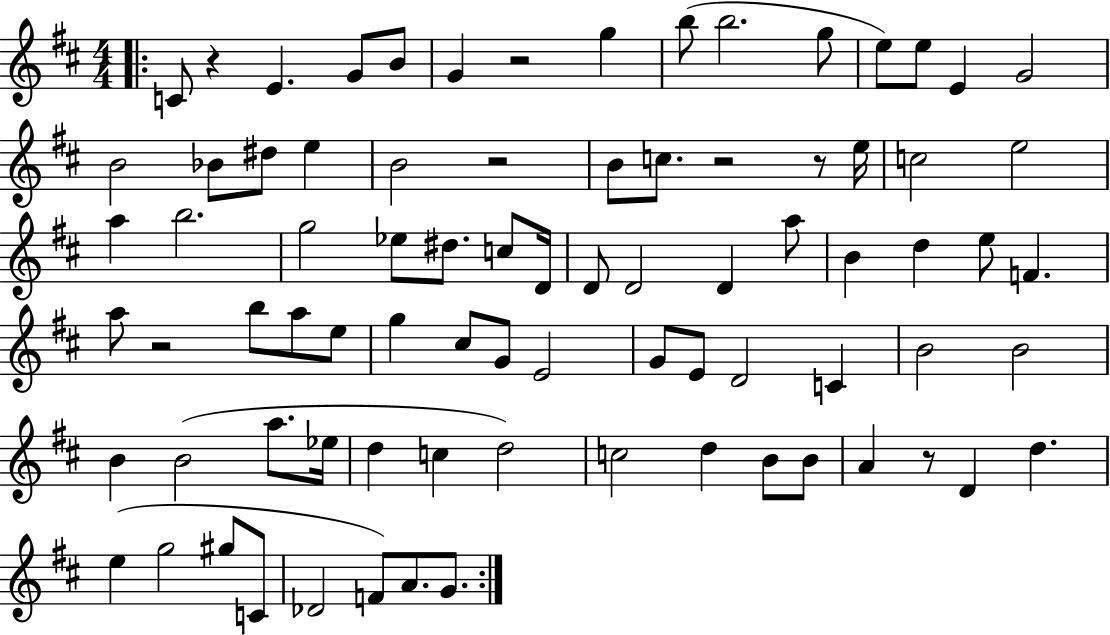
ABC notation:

X:1
T:
M:4/4
L:1/8
K:D
|: =C z2 E3 G B | G2 z4 g2 | (b b6 g | e) e E2 G4 |
B4 _B ^d e2 | B4 z4 | B =c3/2 z4 z e/2 | =c4 e4 |
a2 b6 | g4 _e ^d3/2 =c =D/2 | D D4 D2 a | B2 d2 e =F3 |
a z4 b a e | g2 c G E4 | G E D4 =C2 | B4 B4 |
B2 (B4 a3/2 _e/2 | d2 =c2 d4) | =c4 d2 B B | A2 z D2 d3 |
(e2 g4 ^g =C | _D4 =F) A3/2 G3/2 :|